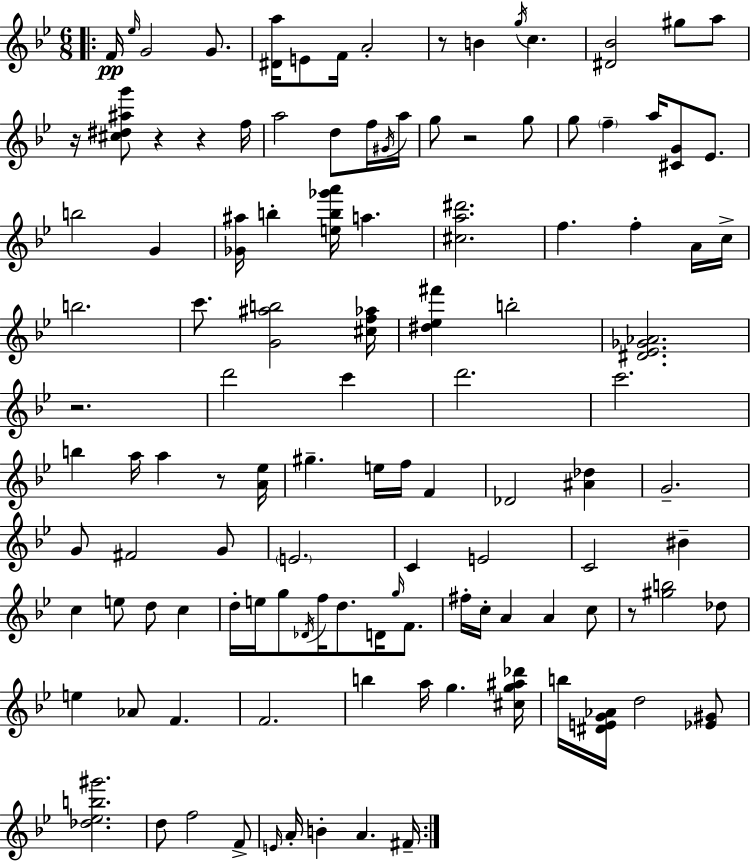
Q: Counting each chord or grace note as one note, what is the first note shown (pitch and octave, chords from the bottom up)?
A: F4